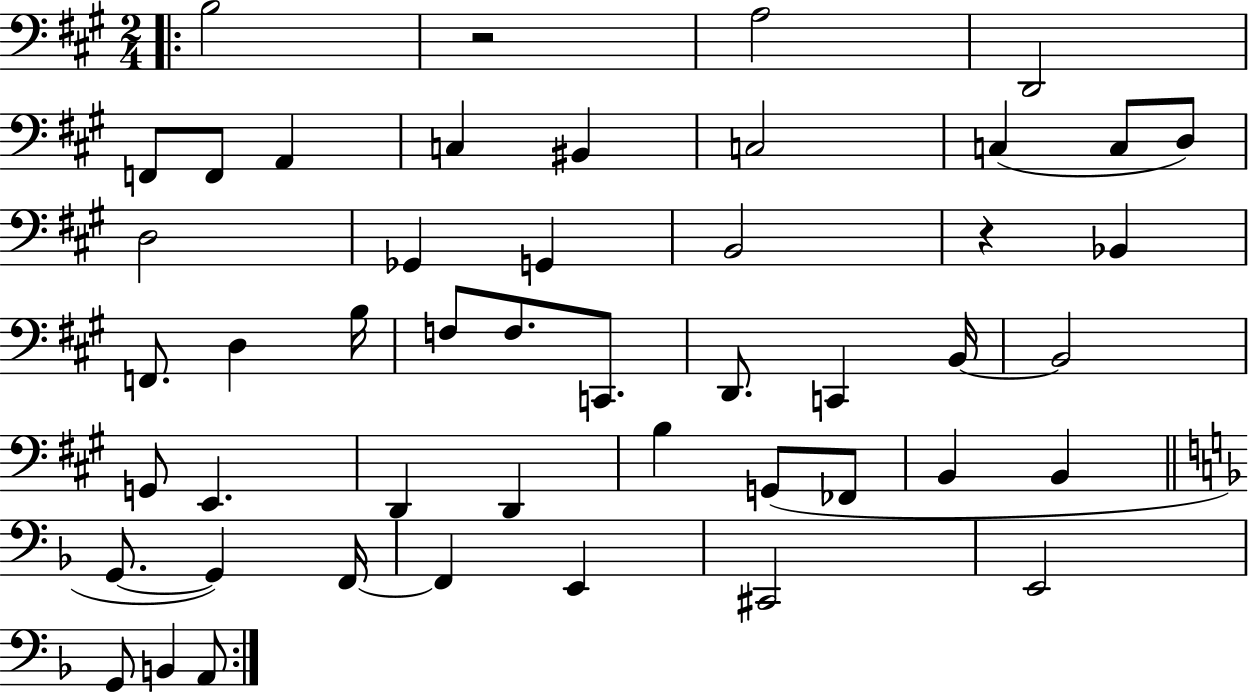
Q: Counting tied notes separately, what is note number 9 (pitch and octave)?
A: C3